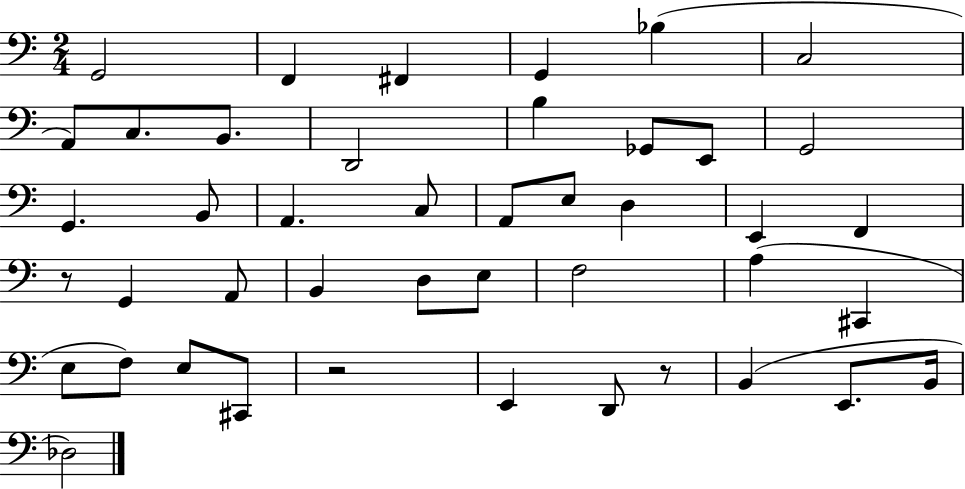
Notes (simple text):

G2/h F2/q F#2/q G2/q Bb3/q C3/h A2/e C3/e. B2/e. D2/h B3/q Gb2/e E2/e G2/h G2/q. B2/e A2/q. C3/e A2/e E3/e D3/q E2/q F2/q R/e G2/q A2/e B2/q D3/e E3/e F3/h A3/q C#2/q E3/e F3/e E3/e C#2/e R/h E2/q D2/e R/e B2/q E2/e. B2/s Db3/h